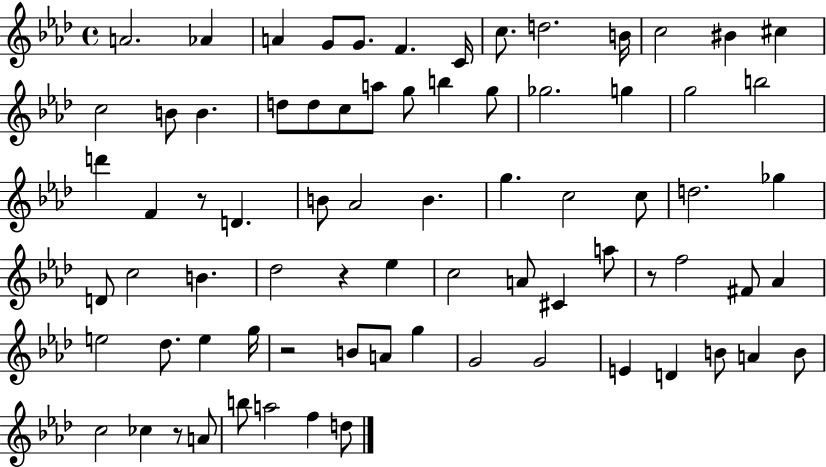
X:1
T:
M:C
L:1/8
K:Ab
=A6 _A2 | =A2 G G3/2 F3 C/2 | c3/2 =d6 =B/2 | c4 ^B2 ^c2 |
c4 =B =B3 | =d =d c =a g =b2 g | _g6 =g2 | g4 =b4 |
=d'2 F2 z =D3 | =B A4 =B3 | g3 c4 c | =d6 _g2 |
=D c4 =B3 | d4 z2 e2 | c4 =A ^C2 =a | z f4 ^F A2 |
=e4 d3/2 =e2 g/2 | z4 =B =A g2 | G4 G4 | =E2 =D2 =B =A2 =B |
c4 _c2 z =A | =b =a4 f2 =d |]